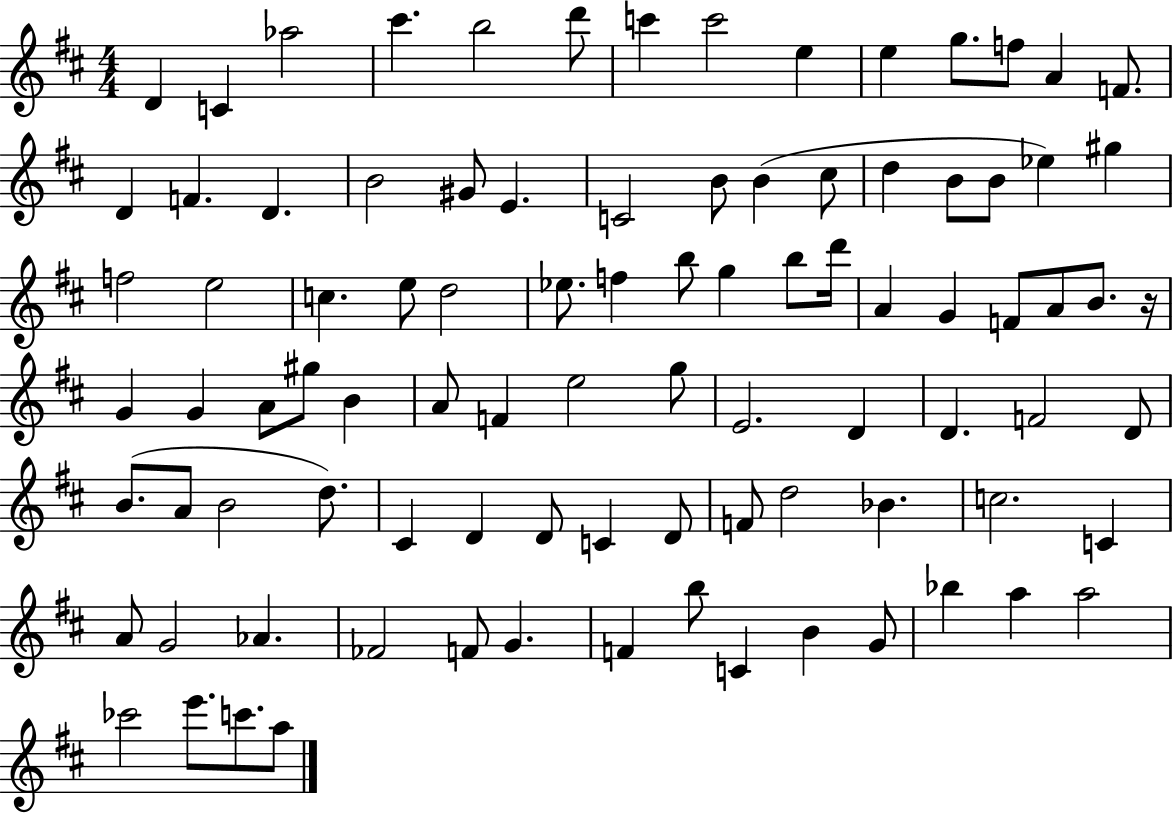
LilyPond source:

{
  \clef treble
  \numericTimeSignature
  \time 4/4
  \key d \major
  d'4 c'4 aes''2 | cis'''4. b''2 d'''8 | c'''4 c'''2 e''4 | e''4 g''8. f''8 a'4 f'8. | \break d'4 f'4. d'4. | b'2 gis'8 e'4. | c'2 b'8 b'4( cis''8 | d''4 b'8 b'8 ees''4) gis''4 | \break f''2 e''2 | c''4. e''8 d''2 | ees''8. f''4 b''8 g''4 b''8 d'''16 | a'4 g'4 f'8 a'8 b'8. r16 | \break g'4 g'4 a'8 gis''8 b'4 | a'8 f'4 e''2 g''8 | e'2. d'4 | d'4. f'2 d'8 | \break b'8.( a'8 b'2 d''8.) | cis'4 d'4 d'8 c'4 d'8 | f'8 d''2 bes'4. | c''2. c'4 | \break a'8 g'2 aes'4. | fes'2 f'8 g'4. | f'4 b''8 c'4 b'4 g'8 | bes''4 a''4 a''2 | \break ces'''2 e'''8. c'''8. a''8 | \bar "|."
}